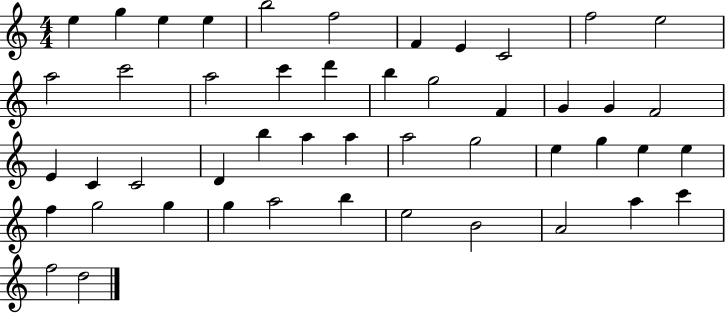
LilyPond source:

{
  \clef treble
  \numericTimeSignature
  \time 4/4
  \key c \major
  e''4 g''4 e''4 e''4 | b''2 f''2 | f'4 e'4 c'2 | f''2 e''2 | \break a''2 c'''2 | a''2 c'''4 d'''4 | b''4 g''2 f'4 | g'4 g'4 f'2 | \break e'4 c'4 c'2 | d'4 b''4 a''4 a''4 | a''2 g''2 | e''4 g''4 e''4 e''4 | \break f''4 g''2 g''4 | g''4 a''2 b''4 | e''2 b'2 | a'2 a''4 c'''4 | \break f''2 d''2 | \bar "|."
}